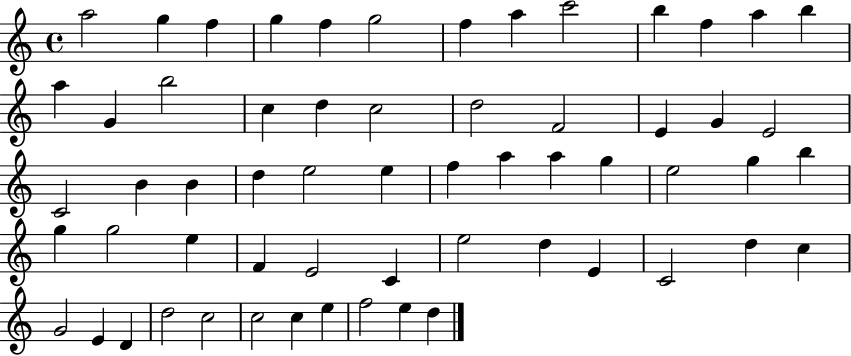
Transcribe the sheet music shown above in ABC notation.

X:1
T:
M:C
L:1/8
K:C
a4 g2 f2 | g2 f2 g4 | f2 a2 c'4 | b2 f2 a2 b2 |
a2 G2 b4 | c2 d2 c4 | d4 F4 | E2 G2 E4 |
C4 B2 B2 | d2 e4 e2 | f2 a2 a2 g2 | e4 g2 b2 |
g2 g4 e2 | F2 E4 C2 | e4 d2 E2 | C4 d2 c2 |
G4 E2 D2 | d4 c4 | c4 c2 e2 | f4 e2 d2 |]